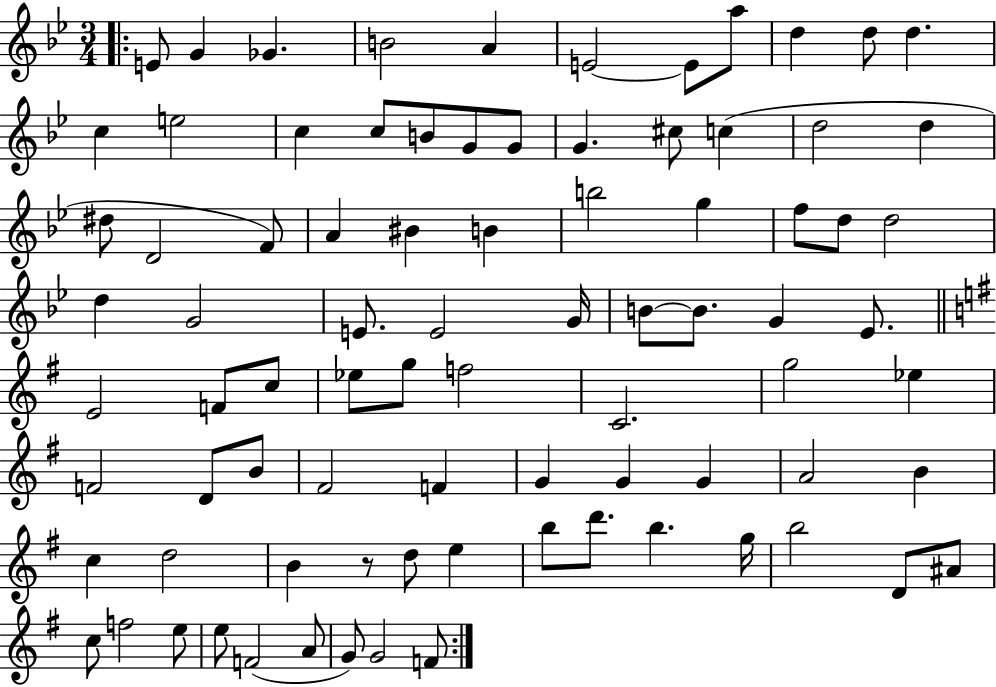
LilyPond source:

{
  \clef treble
  \numericTimeSignature
  \time 3/4
  \key bes \major
  \repeat volta 2 { \bar ".|:" e'8 g'4 ges'4. | b'2 a'4 | e'2~ e'8 a''8 | d''4 d''8 d''4. | \break c''4 e''2 | c''4 c''8 b'8 g'8 g'8 | g'4. cis''8 c''4( | d''2 d''4 | \break dis''8 d'2 f'8) | a'4 bis'4 b'4 | b''2 g''4 | f''8 d''8 d''2 | \break d''4 g'2 | e'8. e'2 g'16 | b'8~ b'8. g'4 ees'8. | \bar "||" \break \key g \major e'2 f'8 c''8 | ees''8 g''8 f''2 | c'2. | g''2 ees''4 | \break f'2 d'8 b'8 | fis'2 f'4 | g'4 g'4 g'4 | a'2 b'4 | \break c''4 d''2 | b'4 r8 d''8 e''4 | b''8 d'''8. b''4. g''16 | b''2 d'8 ais'8 | \break c''8 f''2 e''8 | e''8 f'2( a'8 | g'8) g'2 f'8 | }
}